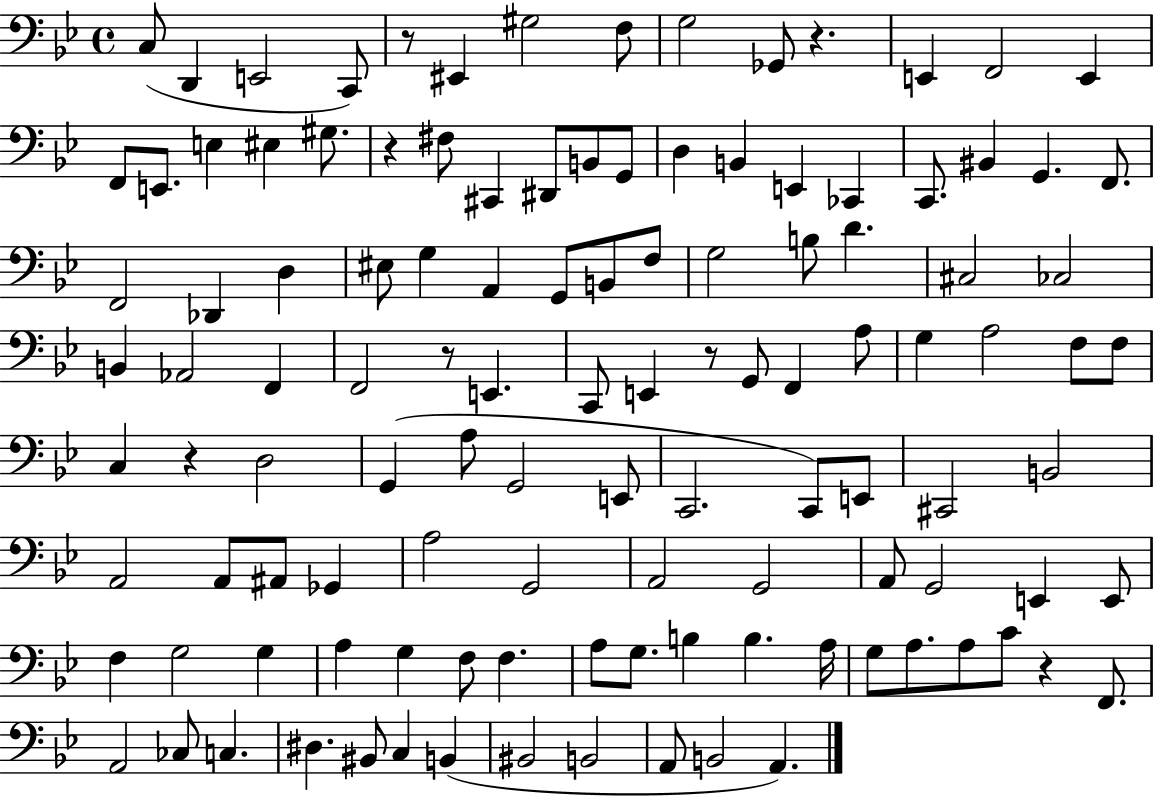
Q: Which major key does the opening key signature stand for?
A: Bb major